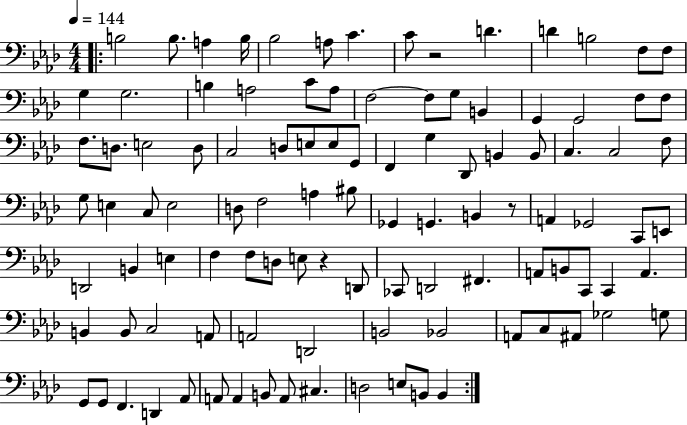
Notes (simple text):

B3/h B3/e. A3/q B3/s Bb3/h A3/e C4/q. C4/e R/h D4/q. D4/q B3/h F3/e F3/e G3/q G3/h. B3/q A3/h C4/e A3/e F3/h F3/e G3/e B2/q G2/q G2/h F3/e F3/e F3/e. D3/e. E3/h D3/e C3/h D3/e E3/e E3/e G2/e F2/q G3/q Db2/e B2/q B2/e C3/q. C3/h F3/e G3/e E3/q C3/e E3/h D3/e F3/h A3/q B#3/e Gb2/q G2/q. B2/q R/e A2/q Gb2/h C2/e E2/e D2/h B2/q E3/q F3/q F3/e D3/e E3/e R/q D2/e Cb2/e D2/h F#2/q. A2/e B2/e C2/e C2/q A2/q. B2/q B2/e C3/h A2/e A2/h D2/h B2/h Bb2/h A2/e C3/e A#2/e Gb3/h G3/e G2/e G2/e F2/q. D2/q Ab2/e A2/e A2/q B2/e A2/e C#3/q. D3/h E3/e B2/e B2/q